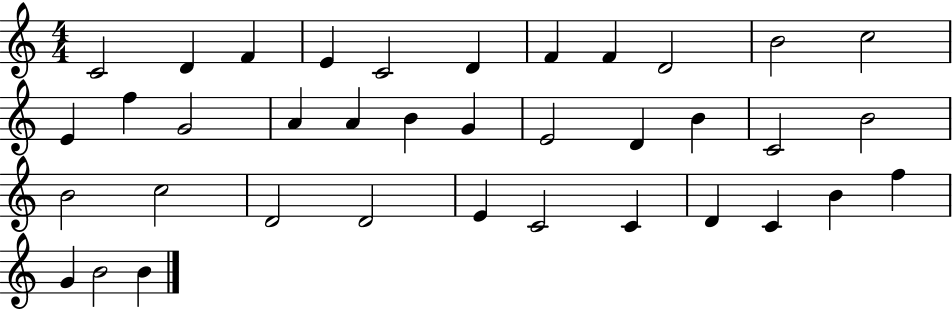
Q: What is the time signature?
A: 4/4